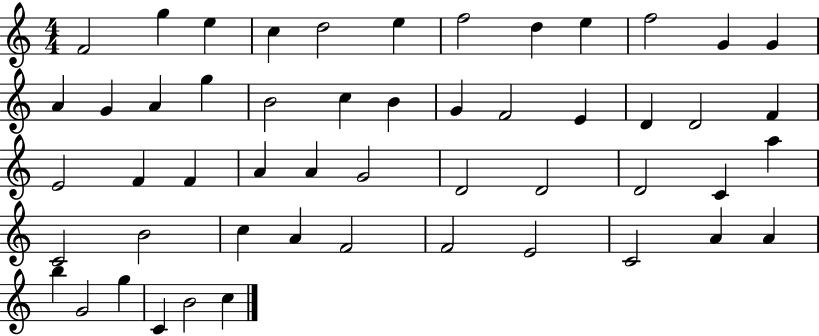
F4/h G5/q E5/q C5/q D5/h E5/q F5/h D5/q E5/q F5/h G4/q G4/q A4/q G4/q A4/q G5/q B4/h C5/q B4/q G4/q F4/h E4/q D4/q D4/h F4/q E4/h F4/q F4/q A4/q A4/q G4/h D4/h D4/h D4/h C4/q A5/q C4/h B4/h C5/q A4/q F4/h F4/h E4/h C4/h A4/q A4/q B5/q G4/h G5/q C4/q B4/h C5/q